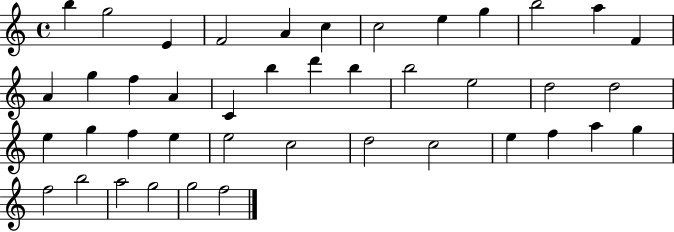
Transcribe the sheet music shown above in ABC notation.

X:1
T:
M:C
L:1/8
K:C
b2 g4 E2 | F4 A2 c2 | c4 e2 g2 | b4 a2 F2 |
A2 g2 f2 A2 | C2 b2 d'2 b2 | b4 e4 | d4 d4 |
e2 g2 f2 e2 | e4 c4 | d4 c4 | e2 f2 a2 g2 |
f4 b4 | a4 g4 | g4 f4 |]